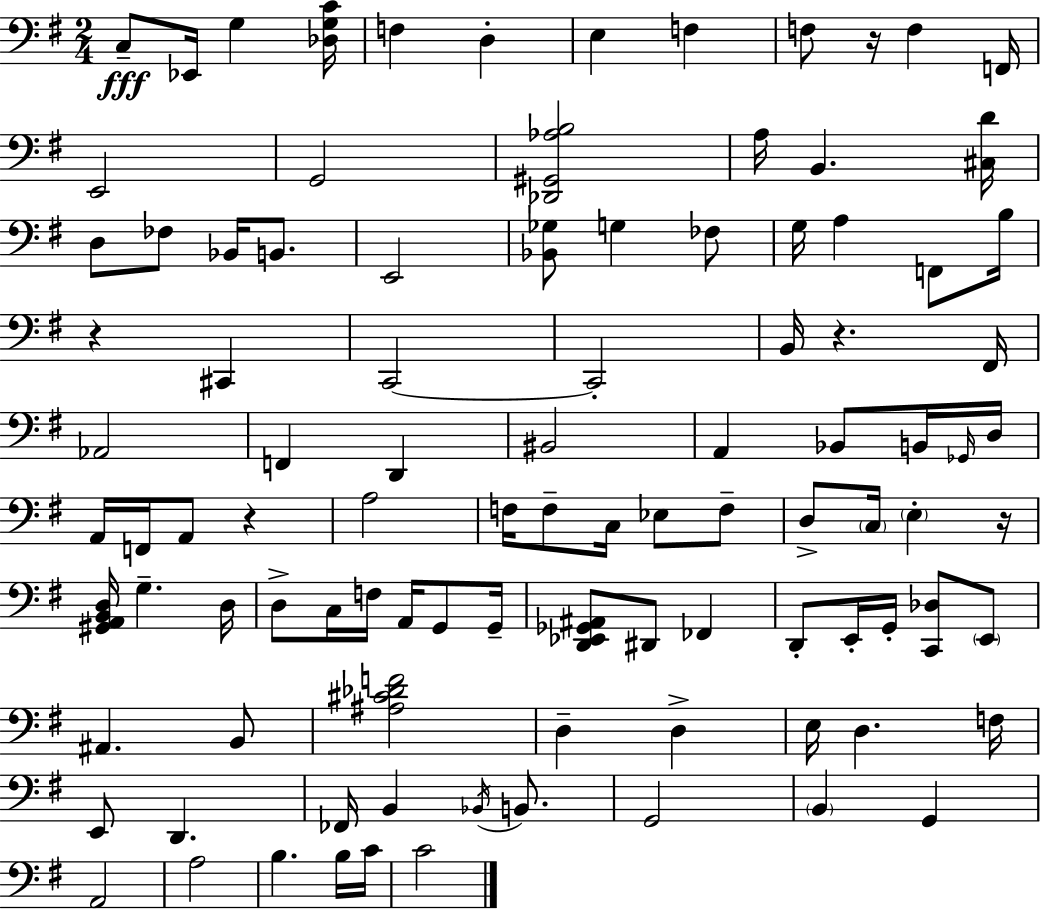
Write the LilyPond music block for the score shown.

{
  \clef bass
  \numericTimeSignature
  \time 2/4
  \key e \minor
  c8--\fff ees,16 g4 <des g c'>16 | f4 d4-. | e4 f4 | f8 r16 f4 f,16 | \break e,2 | g,2 | <des, gis, aes b>2 | a16 b,4. <cis d'>16 | \break d8 fes8 bes,16 b,8. | e,2 | <bes, ges>8 g4 fes8 | g16 a4 f,8 b16 | \break r4 cis,4 | c,2~ | c,2-. | b,16 r4. fis,16 | \break aes,2 | f,4 d,4 | bis,2 | a,4 bes,8 b,16 \grace { ges,16 } d16 | \break a,16 f,16 a,8 r4 | a2 | f16 f8-- c16 ees8 f8-- | d8-> \parenthesize c16 \parenthesize e4-. r16 | \break <gis, a, b, d>16 g4.-- d16 | d8-> c16 f16 a,16 g,8 g,16-- | <d, ees, ges, ais,>8 dis,8 fes,4 | d,8-. e,16-. g,16-. <c, des>8 \parenthesize e,8 | \break ais,4. b,8 | <ais cis' des' f'>2 | d4-- d4-> | e16 d4. f16 | \break e,8 d,4. | fes,16 b,4 \acciaccatura { bes,16 } b,8. | g,2 | \parenthesize b,4 g,4 | \break a,2 | a2 | b4. b16 c'16 | c'2 | \break \bar "|."
}